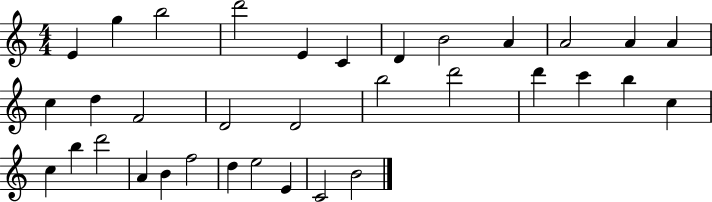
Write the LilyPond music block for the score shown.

{
  \clef treble
  \numericTimeSignature
  \time 4/4
  \key c \major
  e'4 g''4 b''2 | d'''2 e'4 c'4 | d'4 b'2 a'4 | a'2 a'4 a'4 | \break c''4 d''4 f'2 | d'2 d'2 | b''2 d'''2 | d'''4 c'''4 b''4 c''4 | \break c''4 b''4 d'''2 | a'4 b'4 f''2 | d''4 e''2 e'4 | c'2 b'2 | \break \bar "|."
}